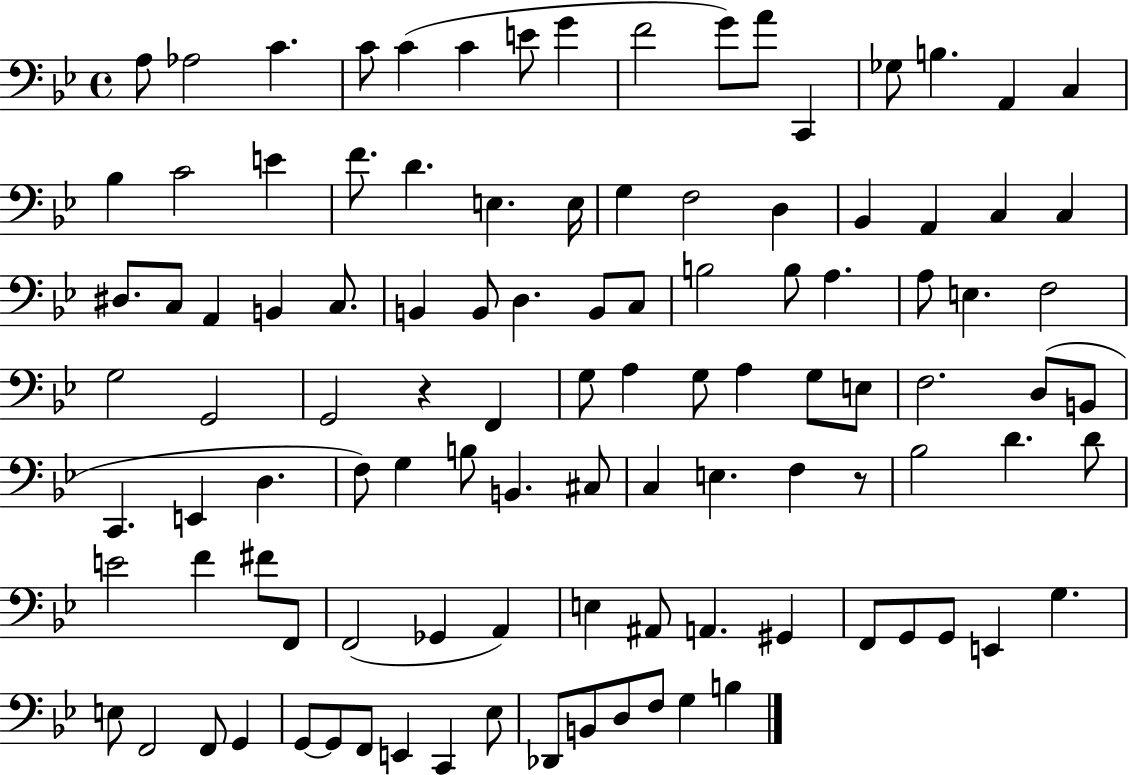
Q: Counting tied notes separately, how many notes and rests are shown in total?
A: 107